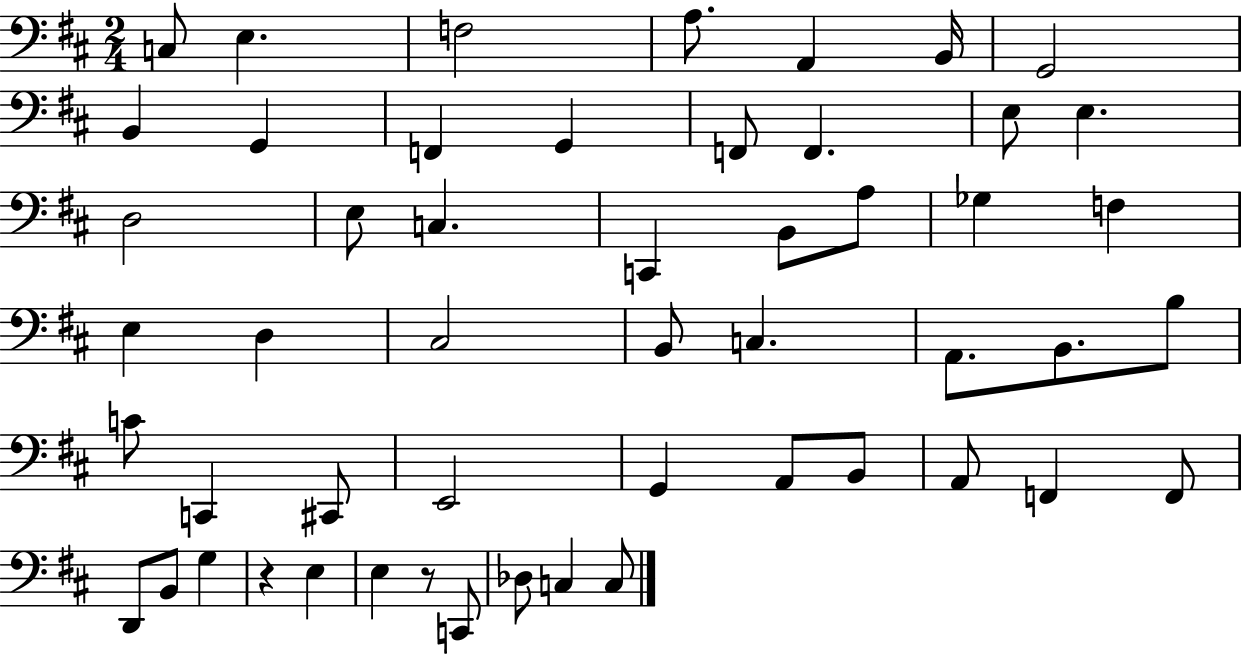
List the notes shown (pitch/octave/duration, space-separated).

C3/e E3/q. F3/h A3/e. A2/q B2/s G2/h B2/q G2/q F2/q G2/q F2/e F2/q. E3/e E3/q. D3/h E3/e C3/q. C2/q B2/e A3/e Gb3/q F3/q E3/q D3/q C#3/h B2/e C3/q. A2/e. B2/e. B3/e C4/e C2/q C#2/e E2/h G2/q A2/e B2/e A2/e F2/q F2/e D2/e B2/e G3/q R/q E3/q E3/q R/e C2/e Db3/e C3/q C3/e